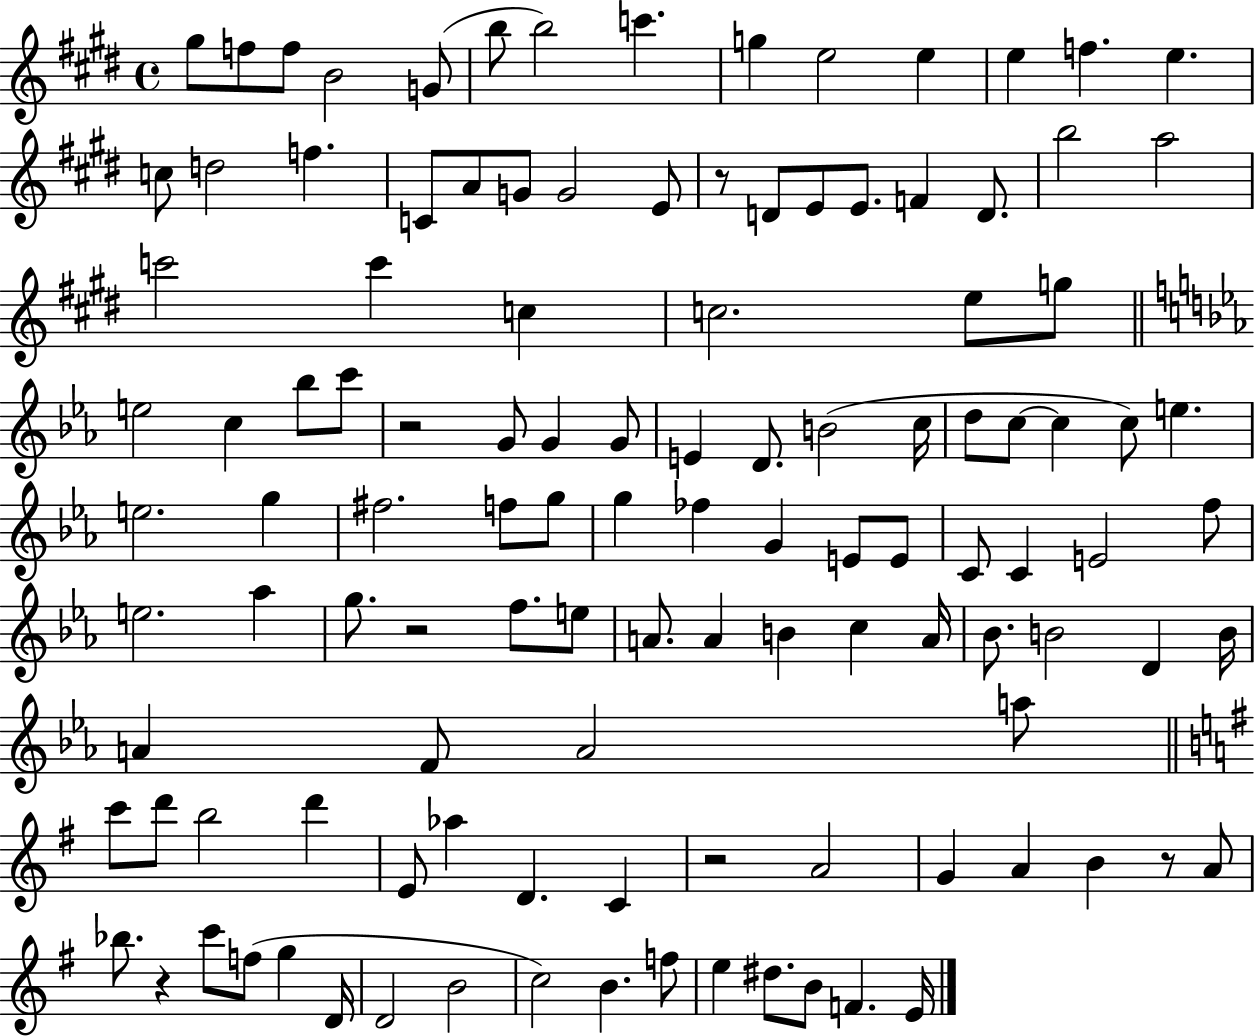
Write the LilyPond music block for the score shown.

{
  \clef treble
  \time 4/4
  \defaultTimeSignature
  \key e \major
  gis''8 f''8 f''8 b'2 g'8( | b''8 b''2) c'''4. | g''4 e''2 e''4 | e''4 f''4. e''4. | \break c''8 d''2 f''4. | c'8 a'8 g'8 g'2 e'8 | r8 d'8 e'8 e'8. f'4 d'8. | b''2 a''2 | \break c'''2 c'''4 c''4 | c''2. e''8 g''8 | \bar "||" \break \key c \minor e''2 c''4 bes''8 c'''8 | r2 g'8 g'4 g'8 | e'4 d'8. b'2( c''16 | d''8 c''8~ c''4 c''8) e''4. | \break e''2. g''4 | fis''2. f''8 g''8 | g''4 fes''4 g'4 e'8 e'8 | c'8 c'4 e'2 f''8 | \break e''2. aes''4 | g''8. r2 f''8. e''8 | a'8. a'4 b'4 c''4 a'16 | bes'8. b'2 d'4 b'16 | \break a'4 f'8 a'2 a''8 | \bar "||" \break \key g \major c'''8 d'''8 b''2 d'''4 | e'8 aes''4 d'4. c'4 | r2 a'2 | g'4 a'4 b'4 r8 a'8 | \break bes''8. r4 c'''8 f''8( g''4 d'16 | d'2 b'2 | c''2) b'4. f''8 | e''4 dis''8. b'8 f'4. e'16 | \break \bar "|."
}